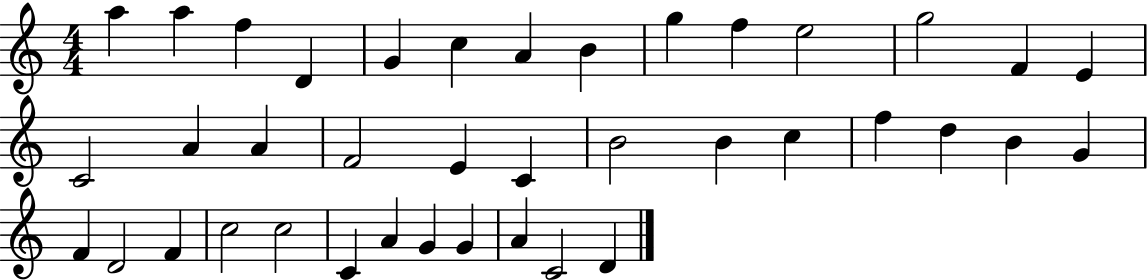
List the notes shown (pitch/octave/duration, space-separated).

A5/q A5/q F5/q D4/q G4/q C5/q A4/q B4/q G5/q F5/q E5/h G5/h F4/q E4/q C4/h A4/q A4/q F4/h E4/q C4/q B4/h B4/q C5/q F5/q D5/q B4/q G4/q F4/q D4/h F4/q C5/h C5/h C4/q A4/q G4/q G4/q A4/q C4/h D4/q